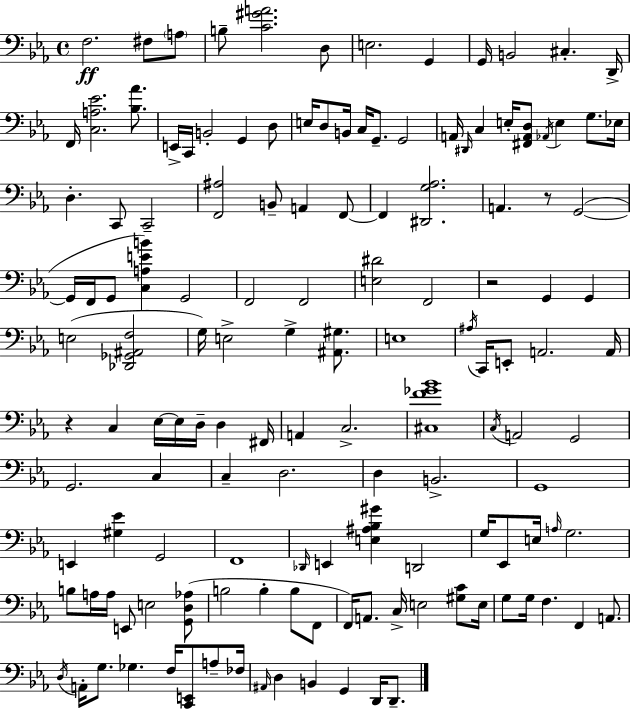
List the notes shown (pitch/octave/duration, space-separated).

F3/h. F#3/e A3/e B3/e [C4,G#4,A4]/h. D3/e E3/h. G2/q G2/s B2/h C#3/q. D2/s F2/s [C3,A3,Eb4]/h. [Bb3,Ab4]/e. E2/s C2/s B2/h G2/q D3/e E3/s D3/e B2/s C3/s G2/e. G2/h A2/s {D#2/s} C3/q E3/s [F#2,A2,D3]/e {Ab2/s} E3/q G3/e. Eb3/s D3/q. C2/e C2/h [F2,A#3]/h B2/e A2/q F2/e F2/q [D#2,G3,Ab3]/h. A2/q. R/e G2/h G2/s F2/s G2/e [C3,A3,E4,B4]/q G2/h F2/h F2/h [E3,D#4]/h F2/h R/h G2/q G2/q E3/h [Db2,Gb2,A#2,F3]/h G3/s E3/h G3/q [A#2,G#3]/e. E3/w {A#3/s} C2/s E2/e A2/h. A2/s R/q C3/q Eb3/s Eb3/s D3/s D3/q F#2/s A2/q C3/h. [C#3,F4,Gb4,Bb4]/w {C3/s} A2/h G2/h G2/h. C3/q C3/q D3/h. D3/q B2/h. G2/w E2/q [G#3,Eb4]/q G2/h F2/w {Db2/s} E2/q [E3,A#3,Bb3,G#4]/q D2/h G3/s Eb2/e E3/s {A3/s} G3/h. B3/e A3/s A3/s E2/e E3/h [G2,D3,Ab3]/e B3/h B3/q B3/e F2/e F2/s A2/e. C3/s E3/h [G#3,C4]/e E3/s G3/e G3/s F3/q. F2/q A2/e. {D3/s} A2/s G3/e. Gb3/q. F3/s [C2,E2]/e A3/e Fb3/s {A#2/s} D3/q B2/q G2/q D2/s D2/e.